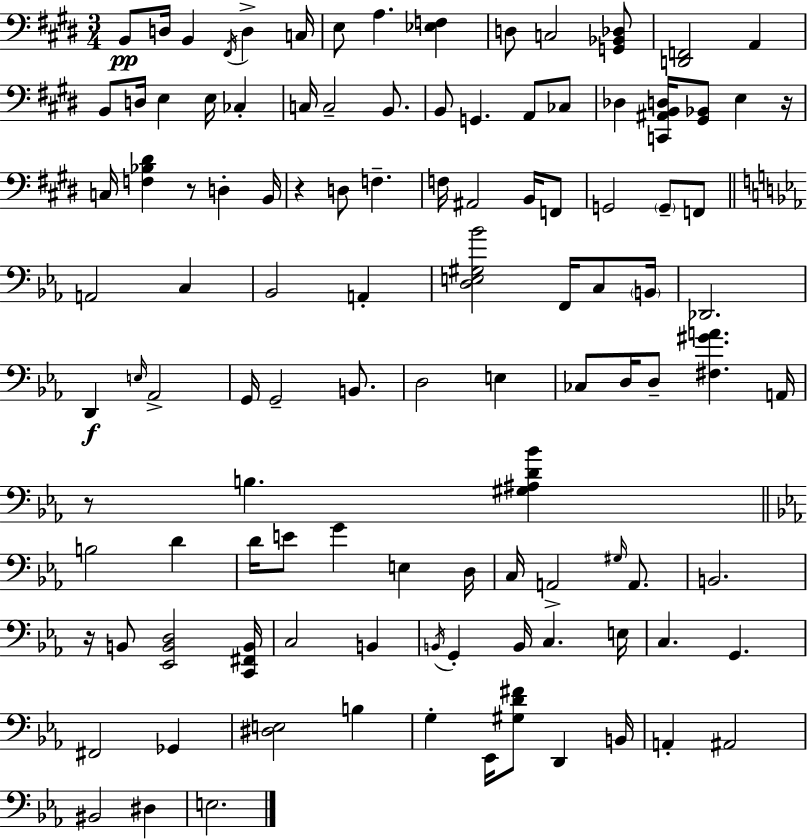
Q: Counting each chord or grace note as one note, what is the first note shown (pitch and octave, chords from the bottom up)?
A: B2